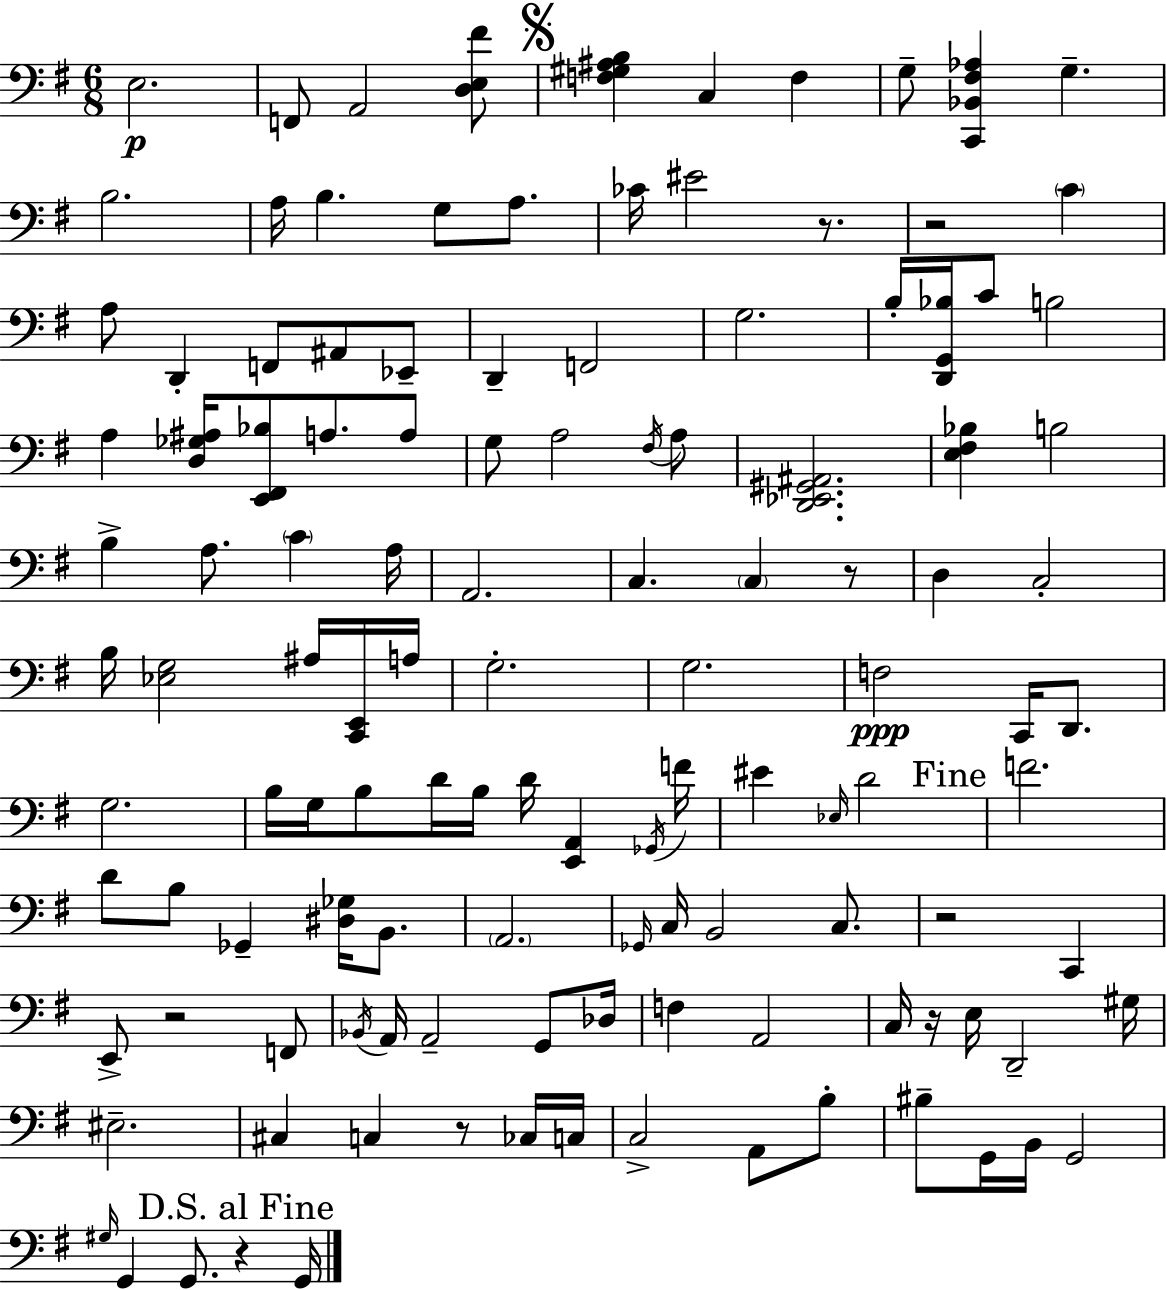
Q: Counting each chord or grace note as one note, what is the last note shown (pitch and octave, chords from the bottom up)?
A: G2